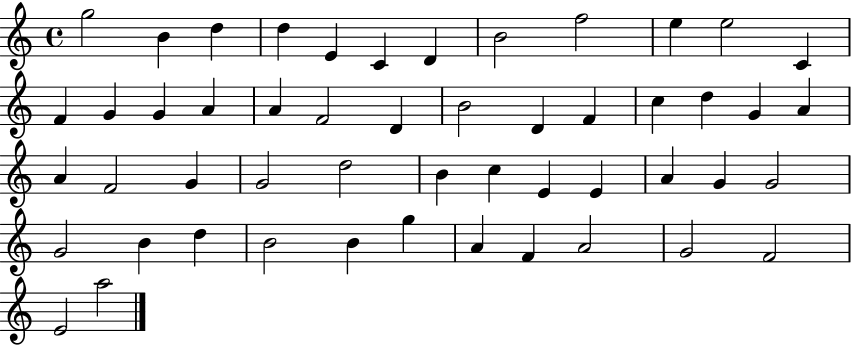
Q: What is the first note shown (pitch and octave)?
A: G5